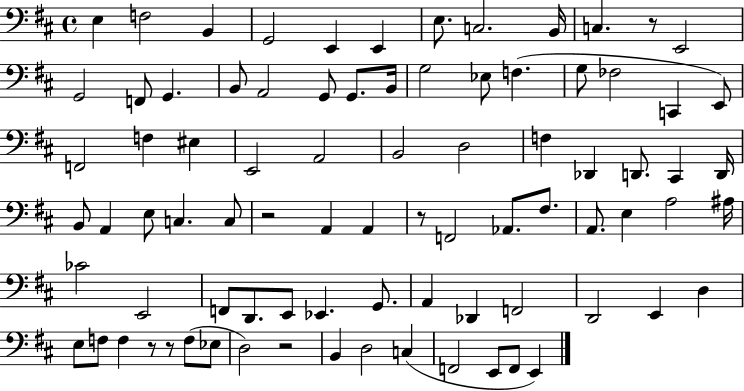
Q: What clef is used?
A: bass